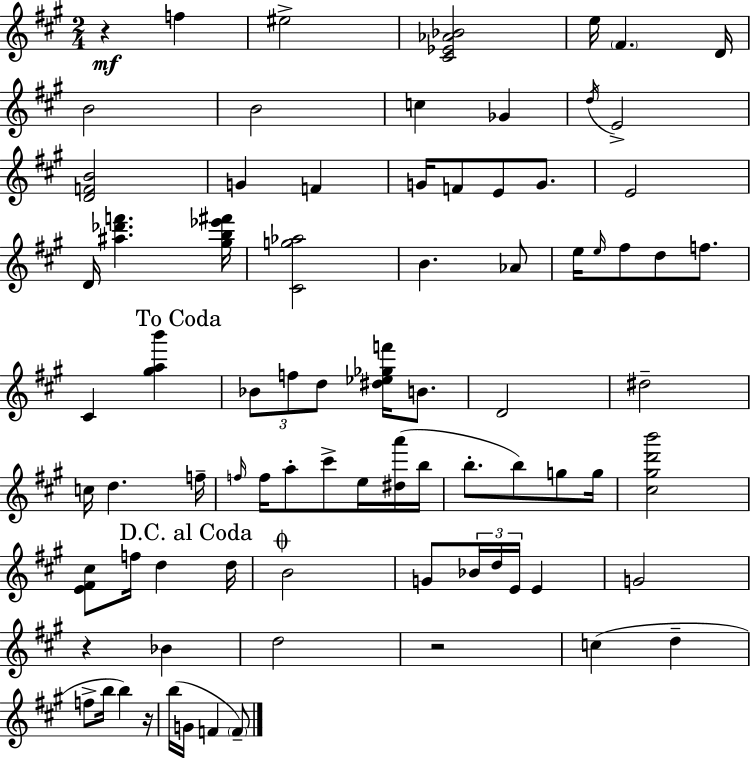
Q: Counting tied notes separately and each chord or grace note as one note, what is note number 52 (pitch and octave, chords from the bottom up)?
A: B5